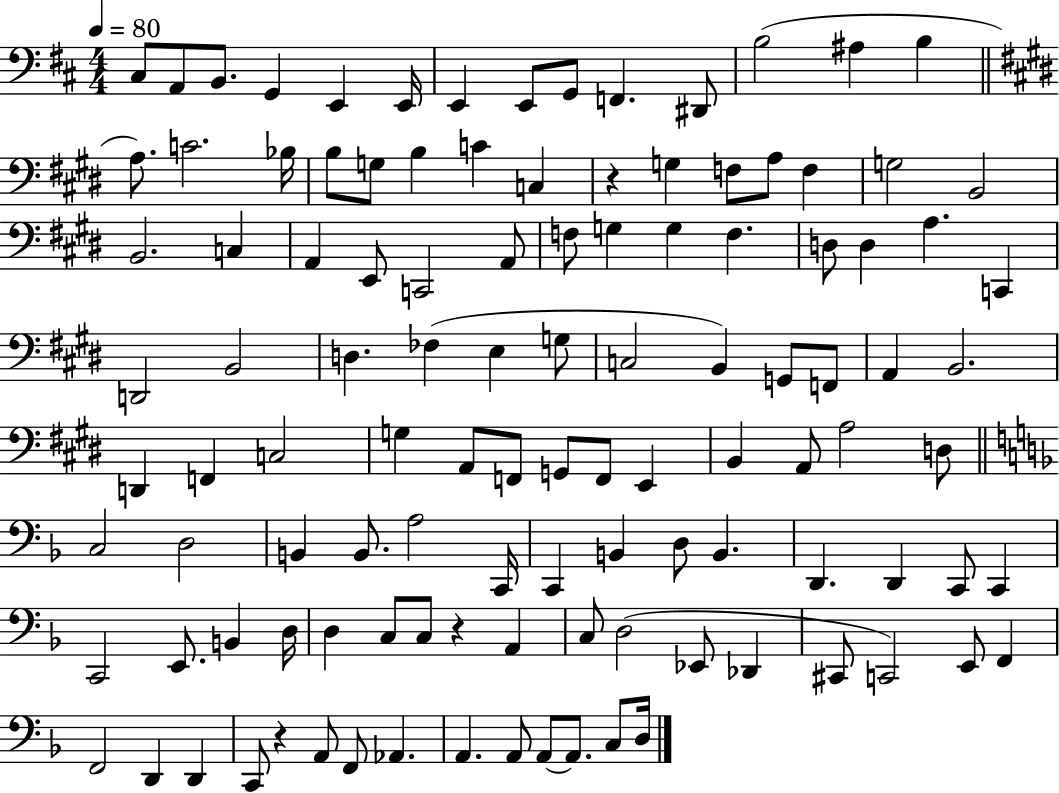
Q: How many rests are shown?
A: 3